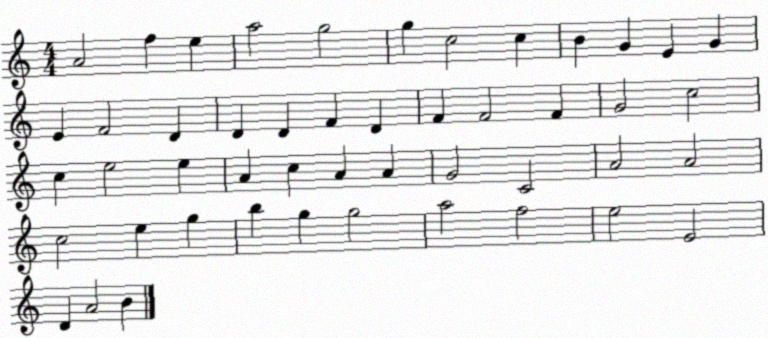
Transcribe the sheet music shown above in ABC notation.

X:1
T:
M:4/4
L:1/8
K:C
A4 f2 e2 | a4 g4 | g2 c4 c2 | B2 G2 E2 G2 |
E2 F4 D2 | D2 D2 F2 D2 | F2 F4 F2 | G4 c4 |
c2 e4 e2 | A2 c2 A2 A2 | G4 C4 | A4 A4 |
c4 e2 g2 | b2 g2 g4 | a4 f4 | e4 E4 |
D2 A4 B2 |]